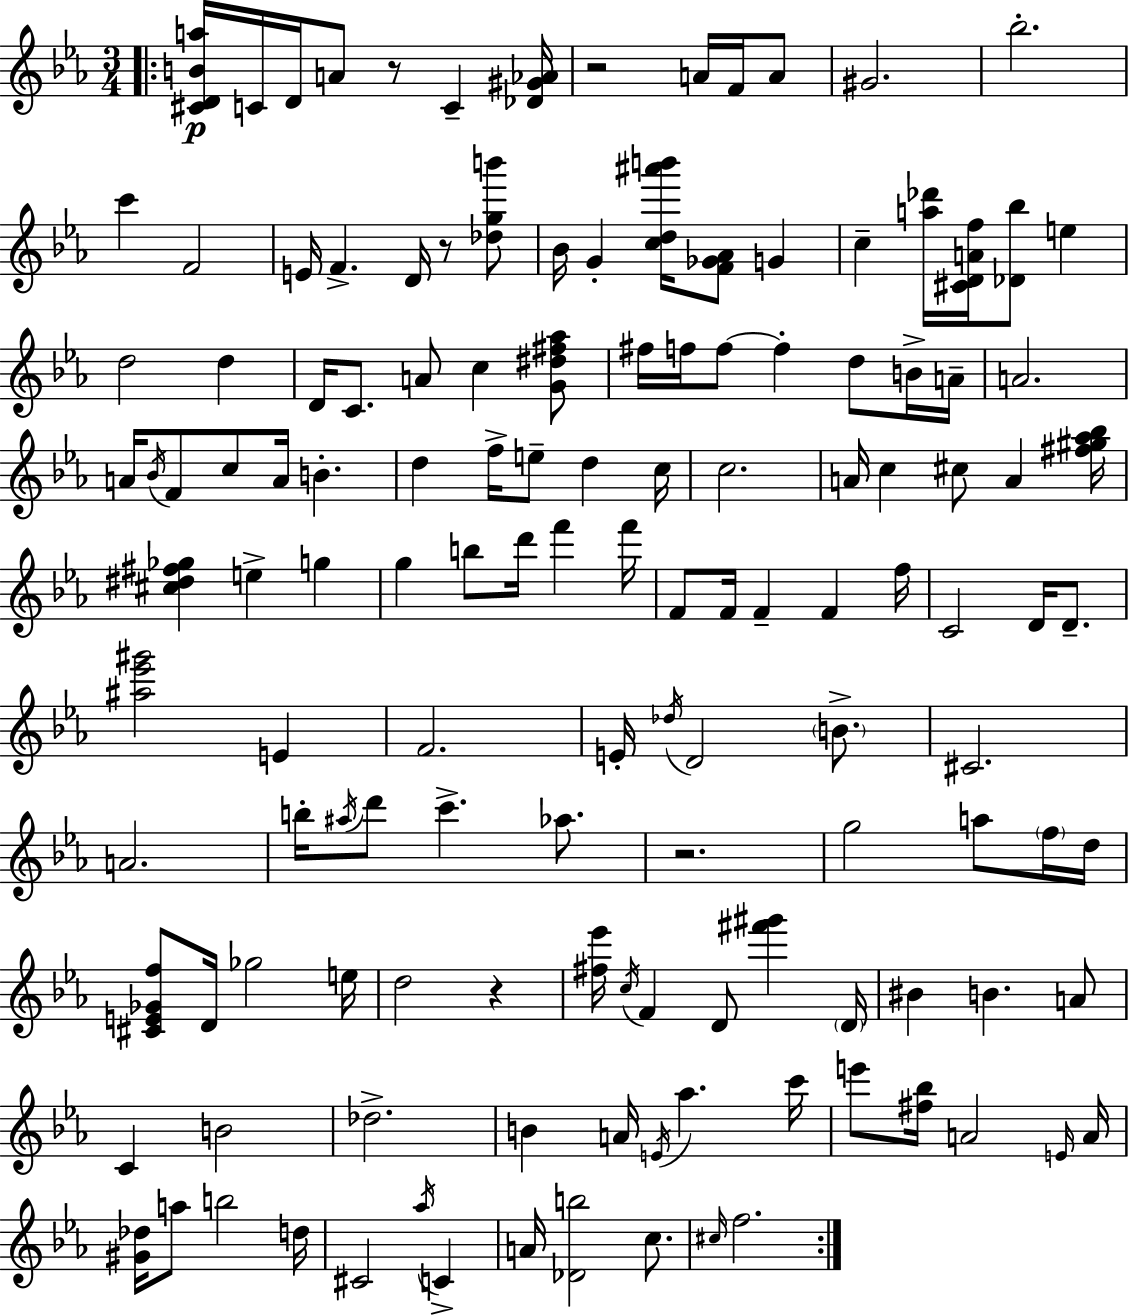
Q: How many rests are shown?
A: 5